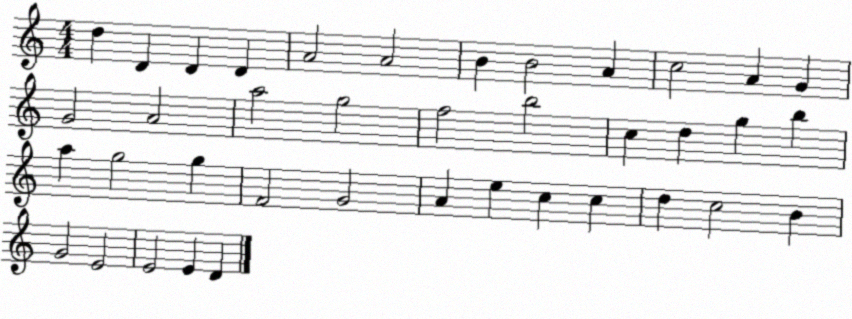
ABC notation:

X:1
T:
M:4/4
L:1/8
K:C
d2 D2 D2 D2 | A4 A4 | B2 B4 A2 | c4 A2 G2 |
G4 A4 | a4 g4 | f4 b4 | c2 d2 g2 b2 |
a2 g4 g2 | F4 G4 | A2 e2 c2 c2 | d2 c4 B2 |
G4 E4 | E4 E2 D2 |]